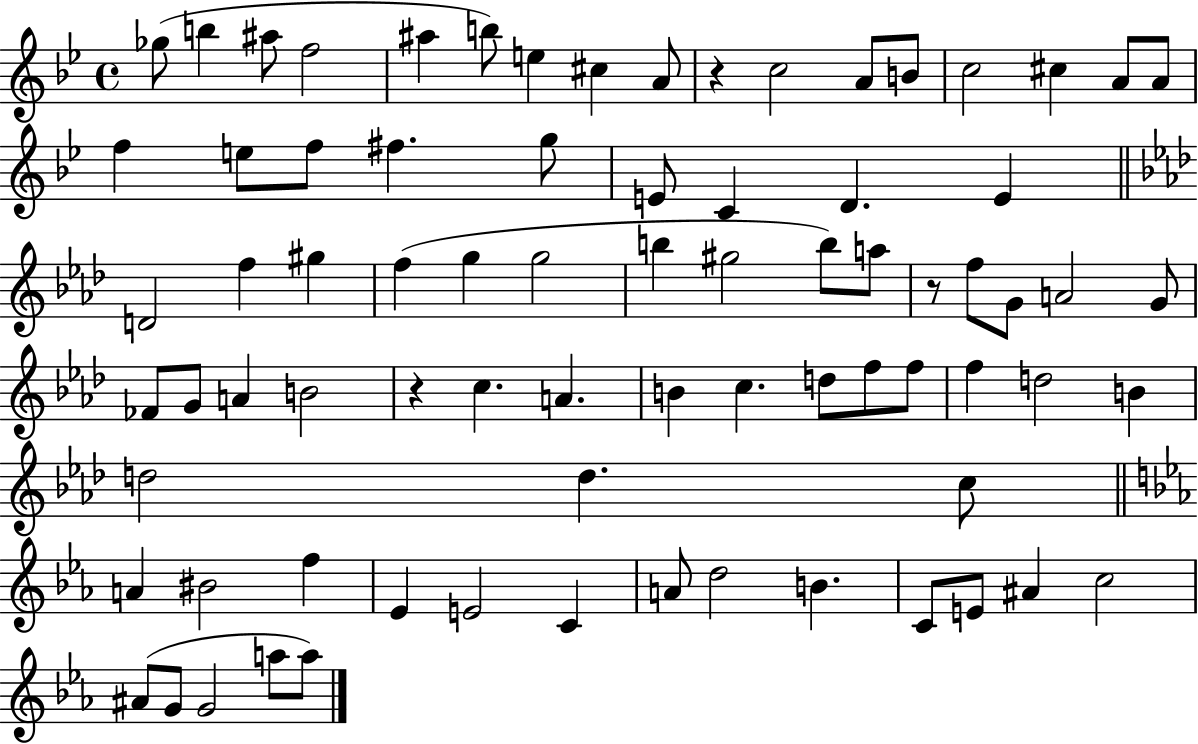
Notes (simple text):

Gb5/e B5/q A#5/e F5/h A#5/q B5/e E5/q C#5/q A4/e R/q C5/h A4/e B4/e C5/h C#5/q A4/e A4/e F5/q E5/e F5/e F#5/q. G5/e E4/e C4/q D4/q. E4/q D4/h F5/q G#5/q F5/q G5/q G5/h B5/q G#5/h B5/e A5/e R/e F5/e G4/e A4/h G4/e Fb4/e G4/e A4/q B4/h R/q C5/q. A4/q. B4/q C5/q. D5/e F5/e F5/e F5/q D5/h B4/q D5/h D5/q. C5/e A4/q B#4/h F5/q Eb4/q E4/h C4/q A4/e D5/h B4/q. C4/e E4/e A#4/q C5/h A#4/e G4/e G4/h A5/e A5/e